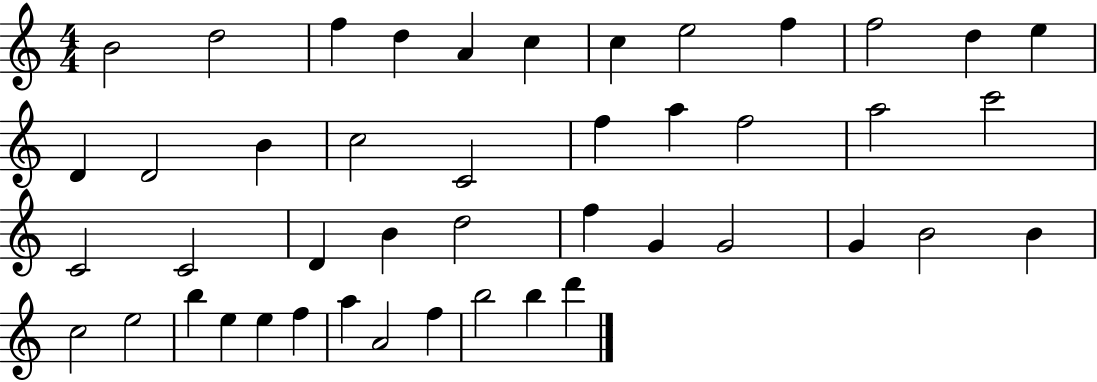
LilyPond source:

{
  \clef treble
  \numericTimeSignature
  \time 4/4
  \key c \major
  b'2 d''2 | f''4 d''4 a'4 c''4 | c''4 e''2 f''4 | f''2 d''4 e''4 | \break d'4 d'2 b'4 | c''2 c'2 | f''4 a''4 f''2 | a''2 c'''2 | \break c'2 c'2 | d'4 b'4 d''2 | f''4 g'4 g'2 | g'4 b'2 b'4 | \break c''2 e''2 | b''4 e''4 e''4 f''4 | a''4 a'2 f''4 | b''2 b''4 d'''4 | \break \bar "|."
}